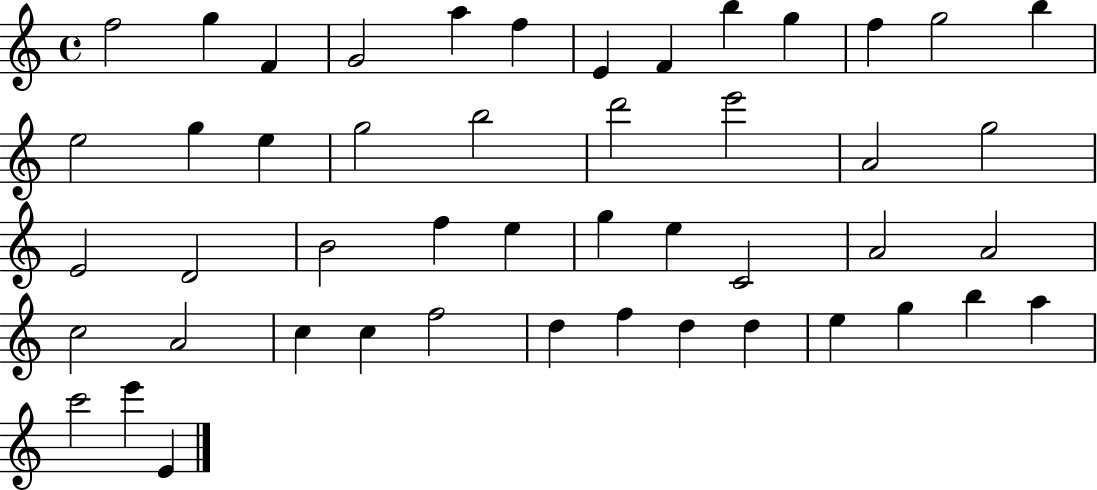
F5/h G5/q F4/q G4/h A5/q F5/q E4/q F4/q B5/q G5/q F5/q G5/h B5/q E5/h G5/q E5/q G5/h B5/h D6/h E6/h A4/h G5/h E4/h D4/h B4/h F5/q E5/q G5/q E5/q C4/h A4/h A4/h C5/h A4/h C5/q C5/q F5/h D5/q F5/q D5/q D5/q E5/q G5/q B5/q A5/q C6/h E6/q E4/q